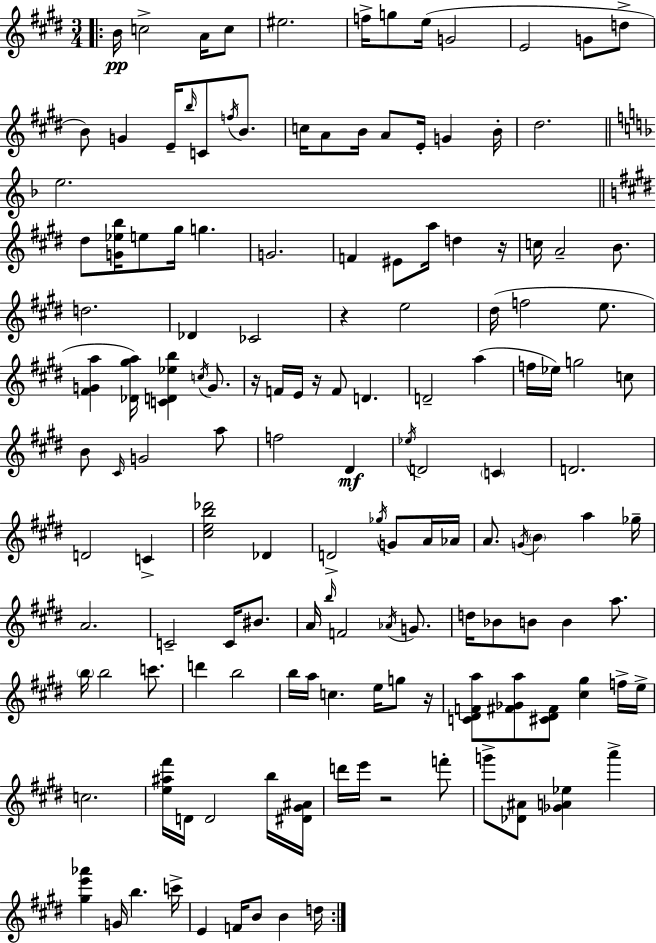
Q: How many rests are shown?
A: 6